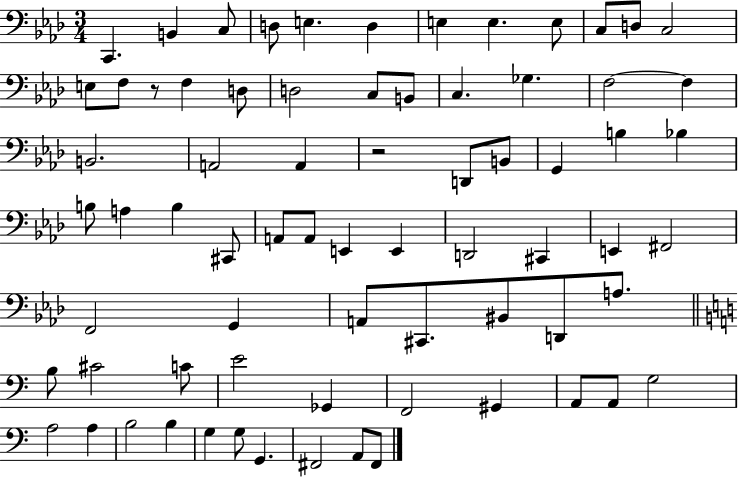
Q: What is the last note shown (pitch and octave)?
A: F#2